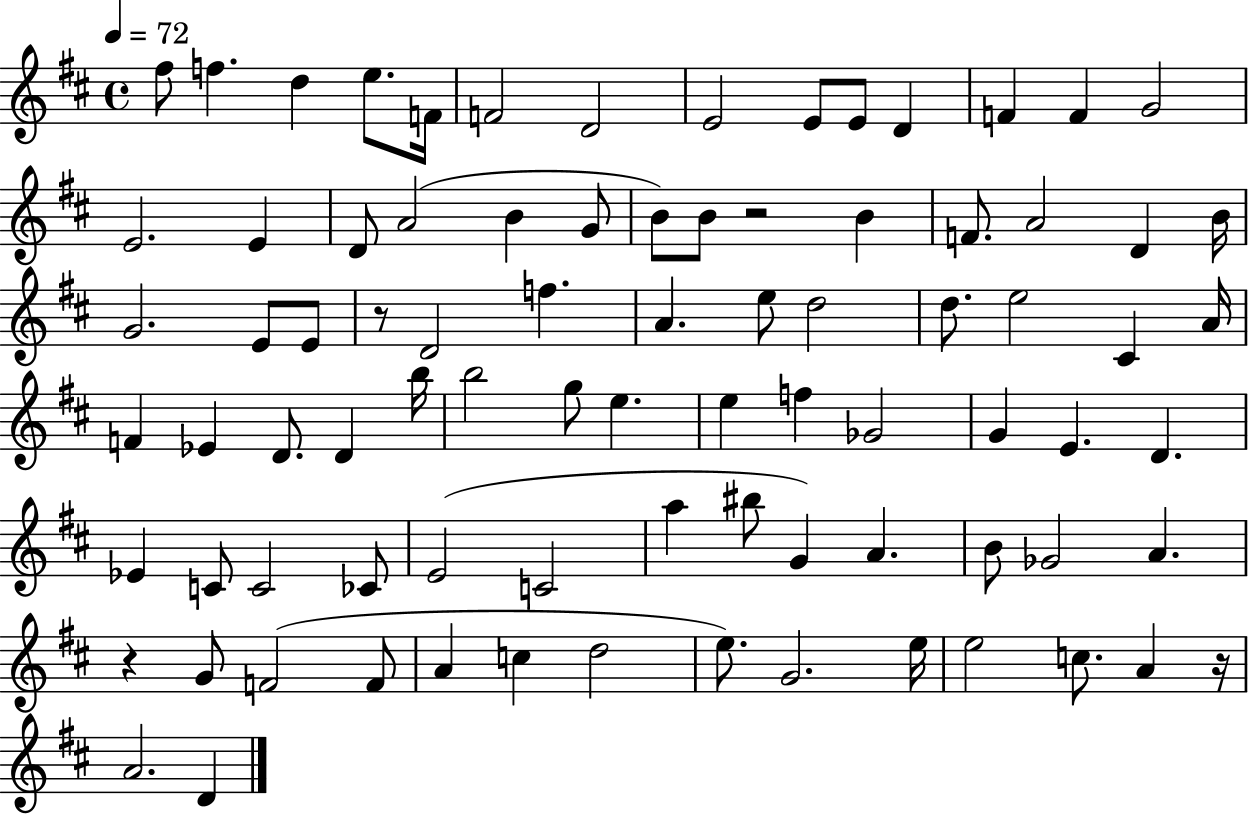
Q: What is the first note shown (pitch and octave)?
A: F#5